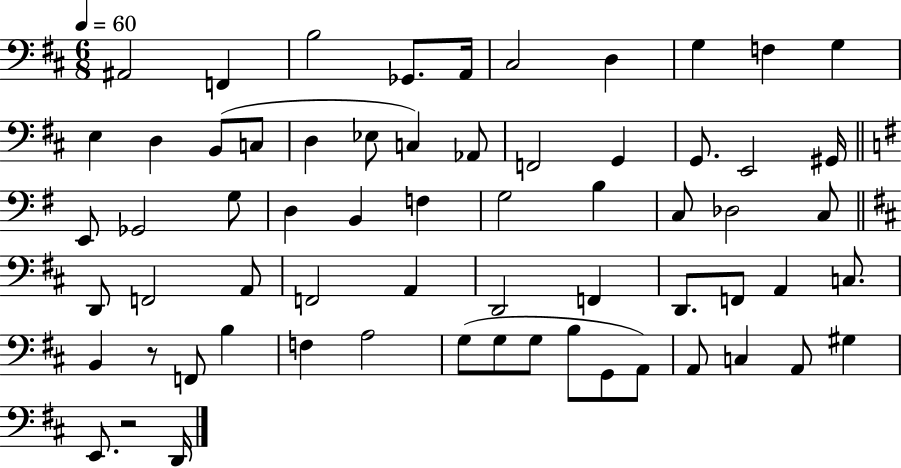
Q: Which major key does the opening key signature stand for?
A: D major